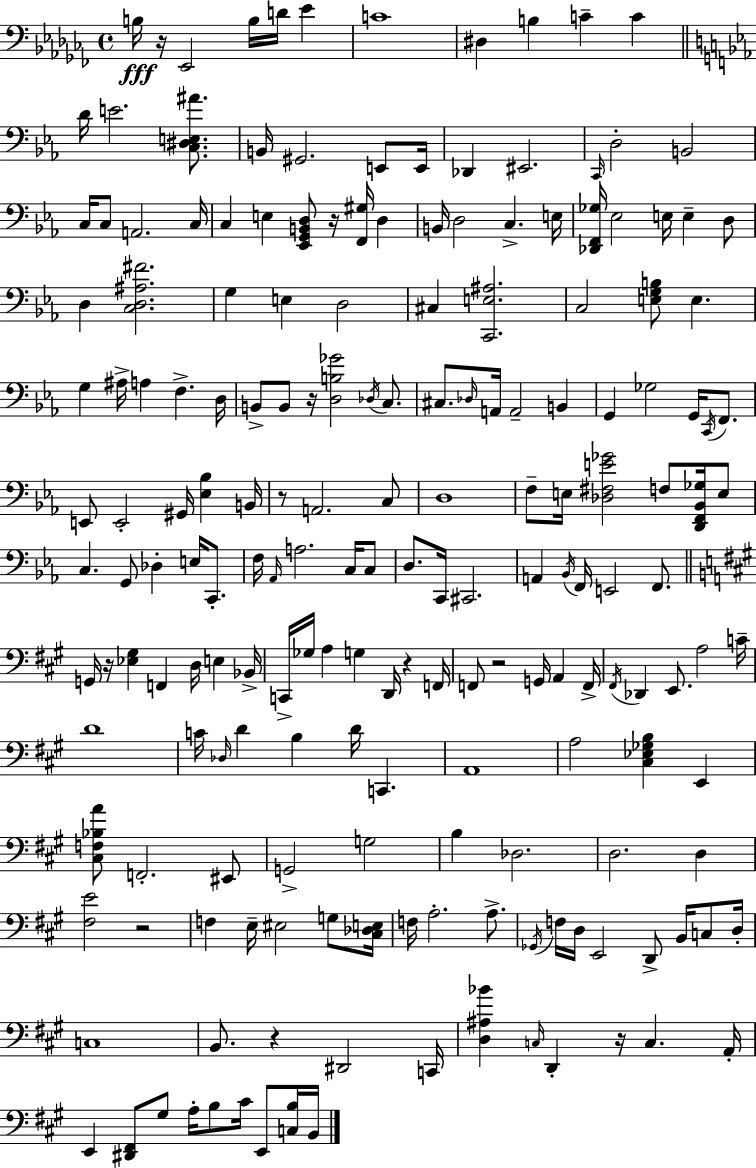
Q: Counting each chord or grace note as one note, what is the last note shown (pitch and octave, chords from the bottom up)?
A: B2